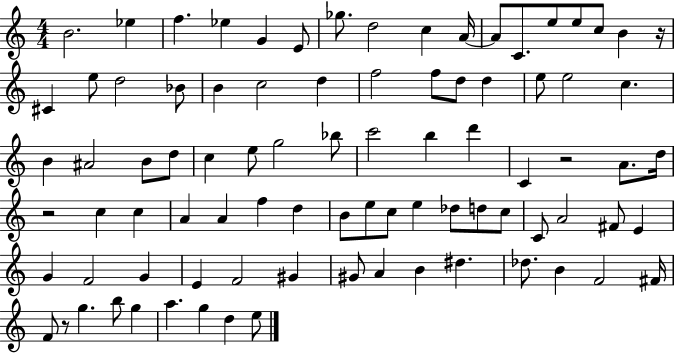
{
  \clef treble
  \numericTimeSignature
  \time 4/4
  \key c \major
  b'2. ees''4 | f''4. ees''4 g'4 e'8 | ges''8. d''2 c''4 a'16~ | a'8 c'8. e''8 e''8 c''8 b'4 r16 | \break cis'4 e''8 d''2 bes'8 | b'4 c''2 d''4 | f''2 f''8 d''8 d''4 | e''8 e''2 c''4. | \break b'4 ais'2 b'8 d''8 | c''4 e''8 g''2 bes''8 | c'''2 b''4 d'''4 | c'4 r2 a'8. d''16 | \break r2 c''4 c''4 | a'4 a'4 f''4 d''4 | b'8 e''8 c''8 e''4 des''8 d''8 c''8 | c'8 a'2 fis'8 e'4 | \break g'4 f'2 g'4 | e'4 f'2 gis'4 | gis'8 a'4 b'4 dis''4. | des''8. b'4 f'2 fis'16 | \break f'8 r8 g''4. b''8 g''4 | a''4. g''4 d''4 e''8 | \bar "|."
}